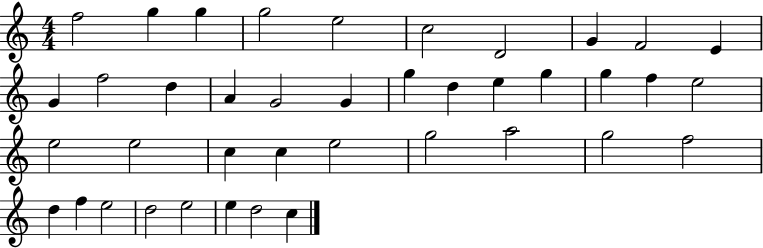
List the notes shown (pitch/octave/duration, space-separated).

F5/h G5/q G5/q G5/h E5/h C5/h D4/h G4/q F4/h E4/q G4/q F5/h D5/q A4/q G4/h G4/q G5/q D5/q E5/q G5/q G5/q F5/q E5/h E5/h E5/h C5/q C5/q E5/h G5/h A5/h G5/h F5/h D5/q F5/q E5/h D5/h E5/h E5/q D5/h C5/q